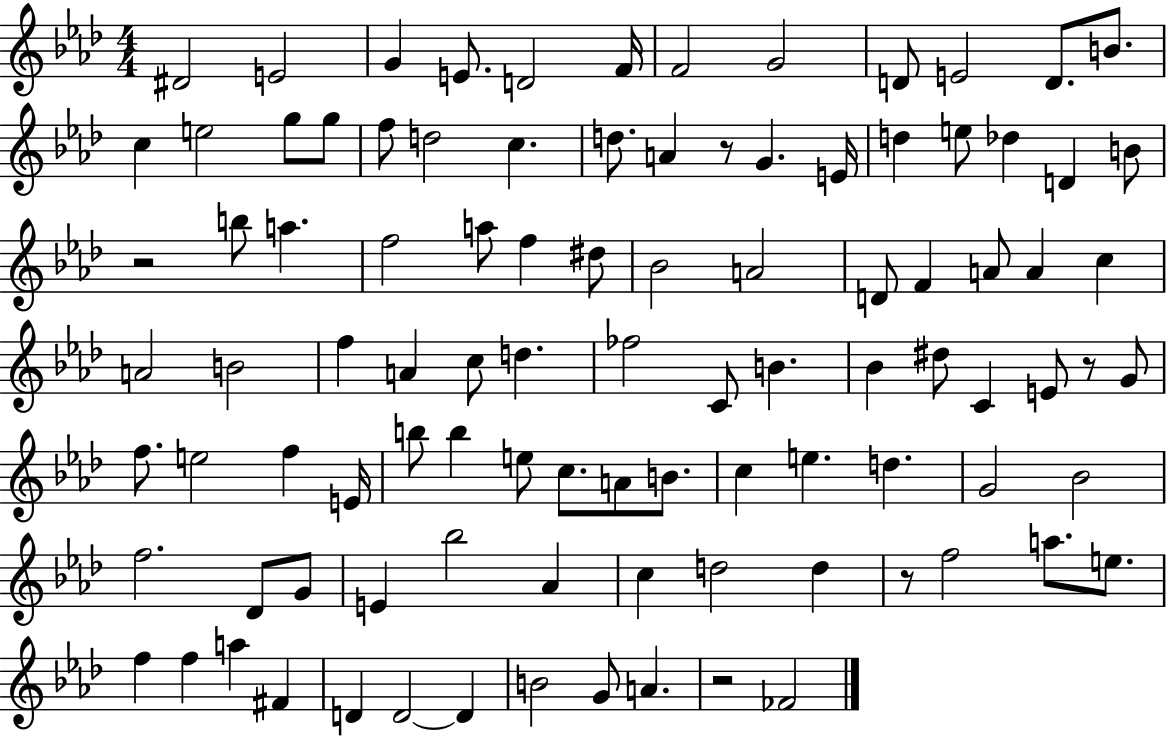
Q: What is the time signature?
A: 4/4